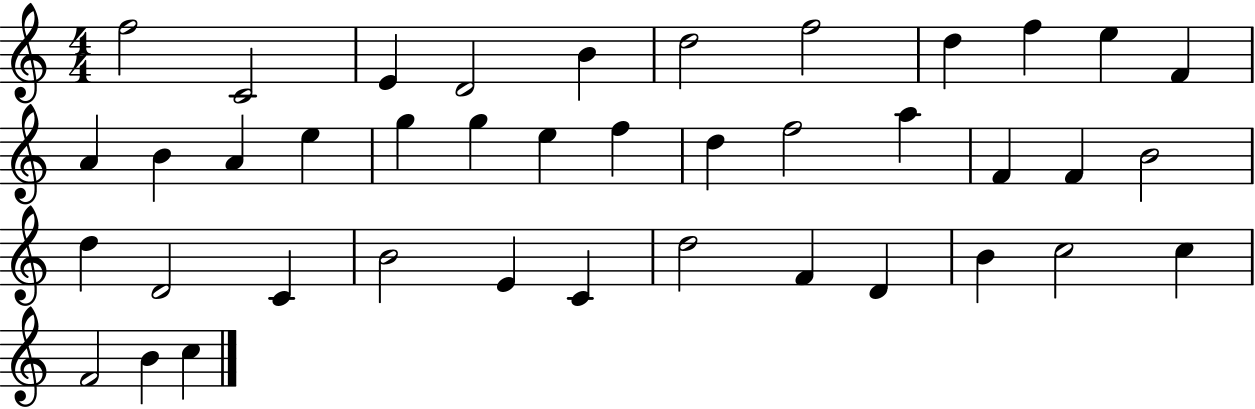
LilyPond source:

{
  \clef treble
  \numericTimeSignature
  \time 4/4
  \key c \major
  f''2 c'2 | e'4 d'2 b'4 | d''2 f''2 | d''4 f''4 e''4 f'4 | \break a'4 b'4 a'4 e''4 | g''4 g''4 e''4 f''4 | d''4 f''2 a''4 | f'4 f'4 b'2 | \break d''4 d'2 c'4 | b'2 e'4 c'4 | d''2 f'4 d'4 | b'4 c''2 c''4 | \break f'2 b'4 c''4 | \bar "|."
}